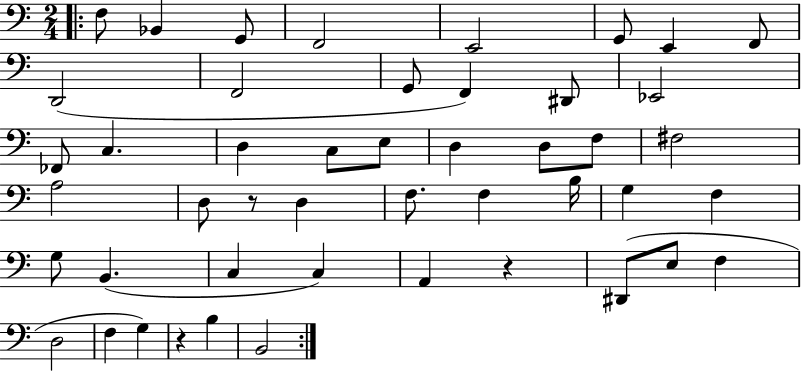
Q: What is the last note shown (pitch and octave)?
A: B2